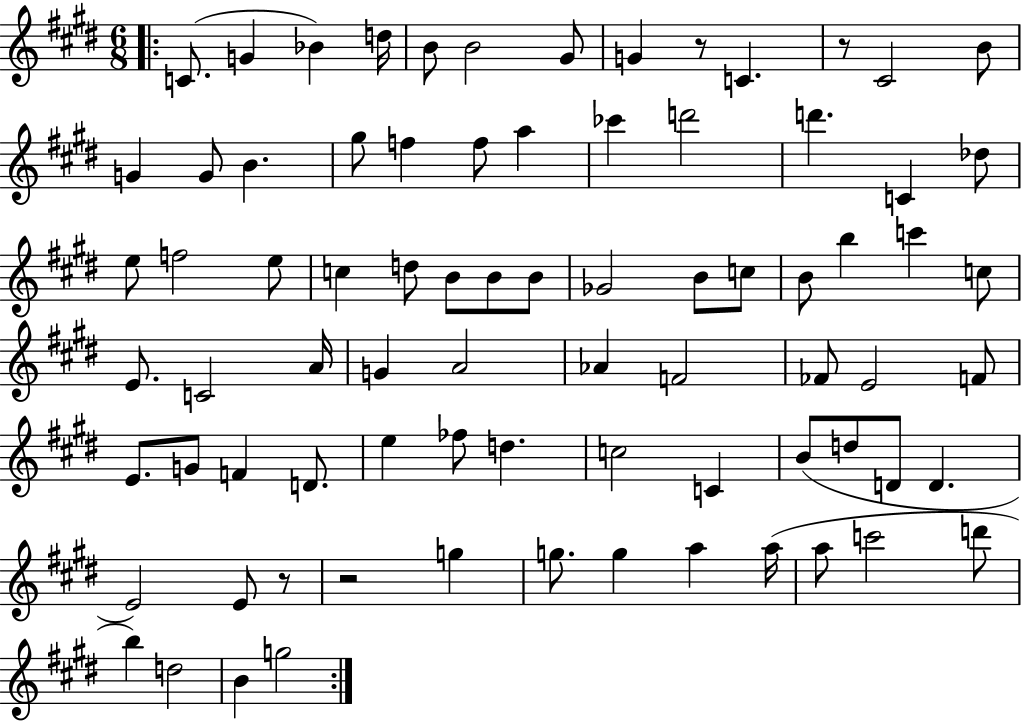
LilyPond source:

{
  \clef treble
  \numericTimeSignature
  \time 6/8
  \key e \major
  \repeat volta 2 { \bar ".|:" c'8.( g'4 bes'4) d''16 | b'8 b'2 gis'8 | g'4 r8 c'4. | r8 cis'2 b'8 | \break g'4 g'8 b'4. | gis''8 f''4 f''8 a''4 | ces'''4 d'''2 | d'''4. c'4 des''8 | \break e''8 f''2 e''8 | c''4 d''8 b'8 b'8 b'8 | ges'2 b'8 c''8 | b'8 b''4 c'''4 c''8 | \break e'8. c'2 a'16 | g'4 a'2 | aes'4 f'2 | fes'8 e'2 f'8 | \break e'8. g'8 f'4 d'8. | e''4 fes''8 d''4. | c''2 c'4 | b'8( d''8 d'8 d'4. | \break e'2) e'8 r8 | r2 g''4 | g''8. g''4 a''4 a''16( | a''8 c'''2 d'''8 | \break b''4) d''2 | b'4 g''2 | }
}